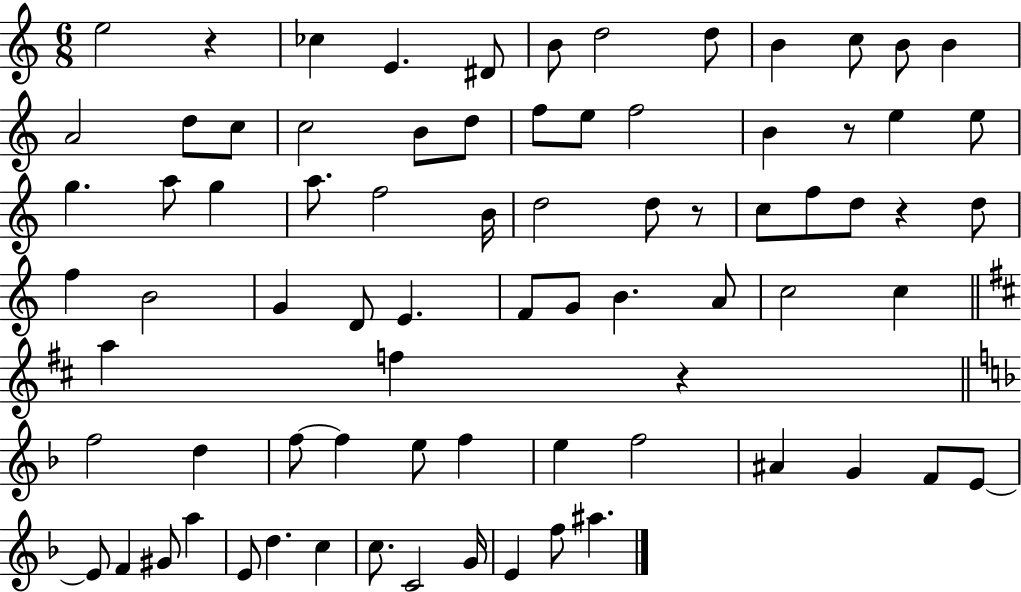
X:1
T:
M:6/8
L:1/8
K:C
e4 z2 | _c2 E3 ^D | B d4 d | B2 c B B2 |
A4 d c | c4 B d | f e f4 | B2 z e2 e |
g3 a g2 | a3/2 f4 B/2 | d4 d z | c f d z2 d |
f2 B4 | G2 D E3 | F G B3 A | c4 c2 ||
K:D
a2 =f2 z2 ||
K:Dm
f4 d2 | f- f2 e f2 | e2 f4 | ^A2 G2 F E- |
E F2 ^G a2 | E d3 c2 | c3/2 C4 G/2 | E2 f ^a3 |]